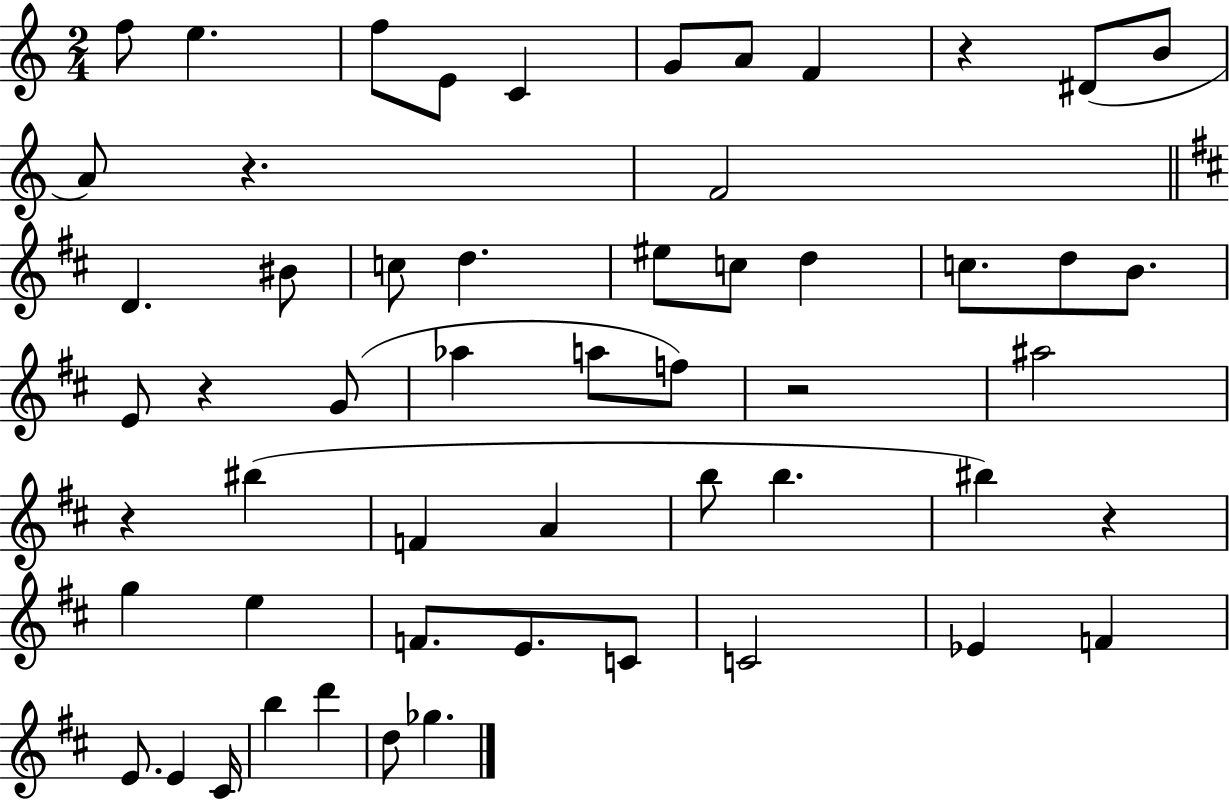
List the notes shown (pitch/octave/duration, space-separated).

F5/e E5/q. F5/e E4/e C4/q G4/e A4/e F4/q R/q D#4/e B4/e A4/e R/q. F4/h D4/q. B#4/e C5/e D5/q. E#5/e C5/e D5/q C5/e. D5/e B4/e. E4/e R/q G4/e Ab5/q A5/e F5/e R/h A#5/h R/q B#5/q F4/q A4/q B5/e B5/q. B#5/q R/q G5/q E5/q F4/e. E4/e. C4/e C4/h Eb4/q F4/q E4/e. E4/q C#4/s B5/q D6/q D5/e Gb5/q.